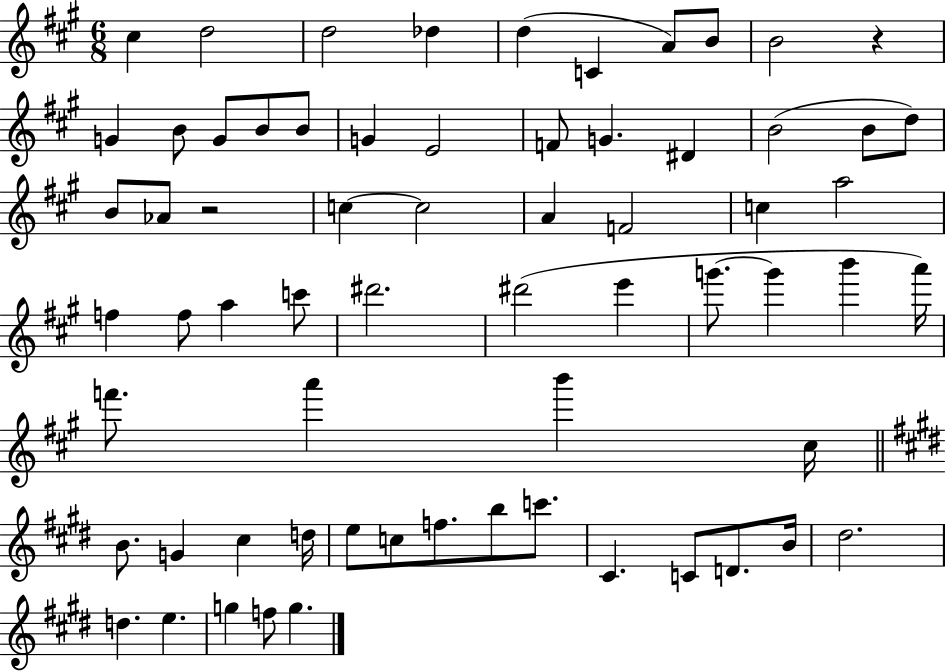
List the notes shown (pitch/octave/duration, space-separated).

C#5/q D5/h D5/h Db5/q D5/q C4/q A4/e B4/e B4/h R/q G4/q B4/e G4/e B4/e B4/e G4/q E4/h F4/e G4/q. D#4/q B4/h B4/e D5/e B4/e Ab4/e R/h C5/q C5/h A4/q F4/h C5/q A5/h F5/q F5/e A5/q C6/e D#6/h. D#6/h E6/q G6/e. G6/q B6/q A6/s F6/e. A6/q B6/q C#5/s B4/e. G4/q C#5/q D5/s E5/e C5/e F5/e. B5/e C6/e. C#4/q. C4/e D4/e. B4/s D#5/h. D5/q. E5/q. G5/q F5/e G5/q.